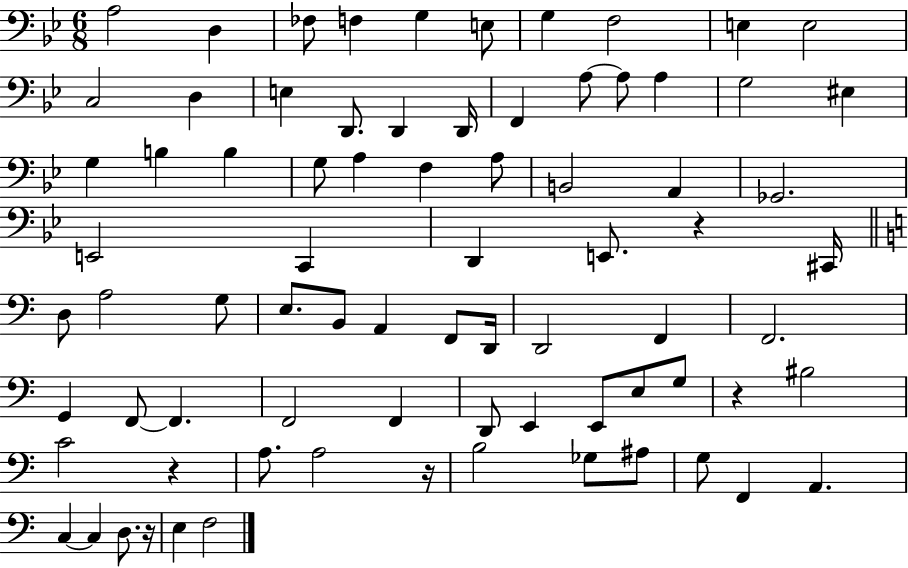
A3/h D3/q Fb3/e F3/q G3/q E3/e G3/q F3/h E3/q E3/h C3/h D3/q E3/q D2/e. D2/q D2/s F2/q A3/e A3/e A3/q G3/h E#3/q G3/q B3/q B3/q G3/e A3/q F3/q A3/e B2/h A2/q Gb2/h. E2/h C2/q D2/q E2/e. R/q C#2/s D3/e A3/h G3/e E3/e. B2/e A2/q F2/e D2/s D2/h F2/q F2/h. G2/q F2/e F2/q. F2/h F2/q D2/e E2/q E2/e E3/e G3/e R/q B#3/h C4/h R/q A3/e. A3/h R/s B3/h Gb3/e A#3/e G3/e F2/q A2/q. C3/q C3/q D3/e. R/s E3/q F3/h